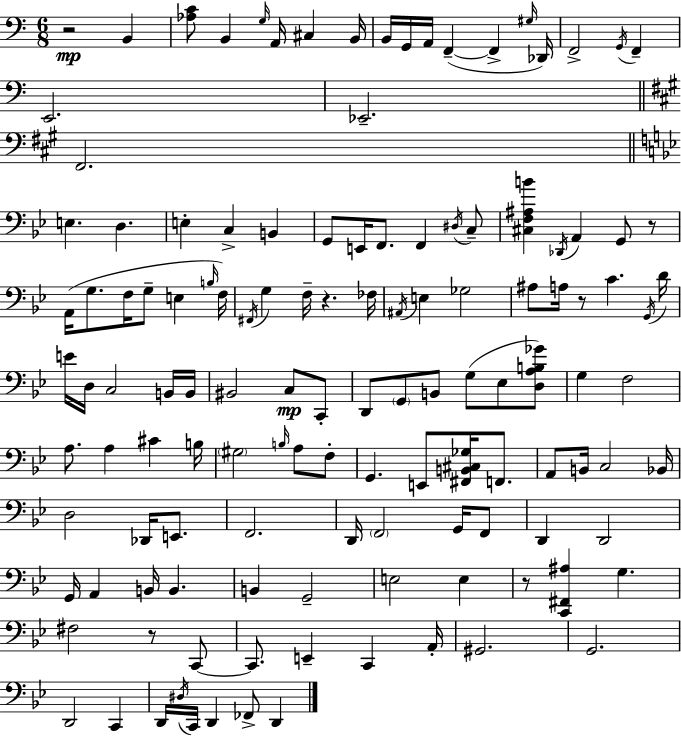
R/h B2/q [Ab3,C4]/e B2/q {G3/s} A2/s C#3/q B2/s B2/s G2/s A2/s F2/q F2/q {G#3/s} Db2/s F2/h {G2/s} F2/q E2/h. Eb2/h. F#2/h. E3/q. D3/q. E3/q C3/q B2/q G2/e E2/s F2/e. F2/q {D#3/s} C3/e [C#3,F3,A#3,B4]/q {Db2/s} A2/q G2/e R/e A2/s G3/e. F3/s G3/e E3/q {B3/s} F3/s {F#2/s} G3/q F3/s R/q. Fb3/s {A#2/s} E3/q Gb3/h A#3/e A3/s R/e C4/q. {G2/s} D4/s E4/s D3/s C3/h B2/s B2/s B#2/h C3/e C2/e D2/e G2/e B2/e G3/e Eb3/e [D3,A3,B3,Gb4]/e G3/q F3/h A3/e. A3/q C#4/q B3/s G#3/h {B3/s} A3/e F3/e G2/q. E2/e [F#2,B2,C#3,Gb3]/s F2/e. A2/e B2/s C3/h Bb2/s D3/h Db2/s E2/e. F2/h. D2/s F2/h G2/s F2/e D2/q D2/h G2/s A2/q B2/s B2/q. B2/q G2/h E3/h E3/q R/e [C2,F#2,A#3]/q G3/q. F#3/h R/e C2/e C2/e. E2/q C2/q A2/s G#2/h. G2/h. D2/h C2/q D2/s {D#3/s} C2/s D2/q Fb2/e D2/q